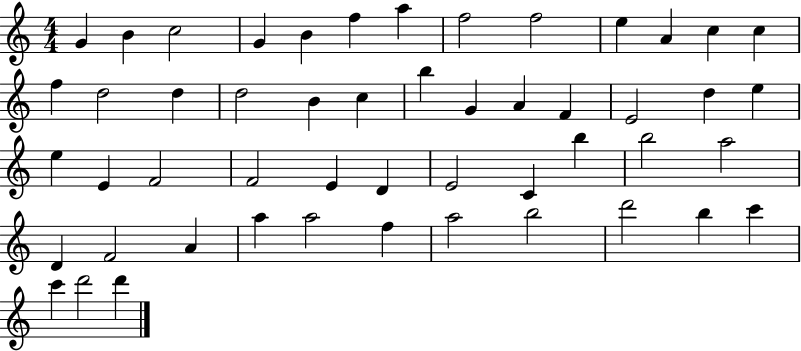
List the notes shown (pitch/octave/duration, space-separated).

G4/q B4/q C5/h G4/q B4/q F5/q A5/q F5/h F5/h E5/q A4/q C5/q C5/q F5/q D5/h D5/q D5/h B4/q C5/q B5/q G4/q A4/q F4/q E4/h D5/q E5/q E5/q E4/q F4/h F4/h E4/q D4/q E4/h C4/q B5/q B5/h A5/h D4/q F4/h A4/q A5/q A5/h F5/q A5/h B5/h D6/h B5/q C6/q C6/q D6/h D6/q